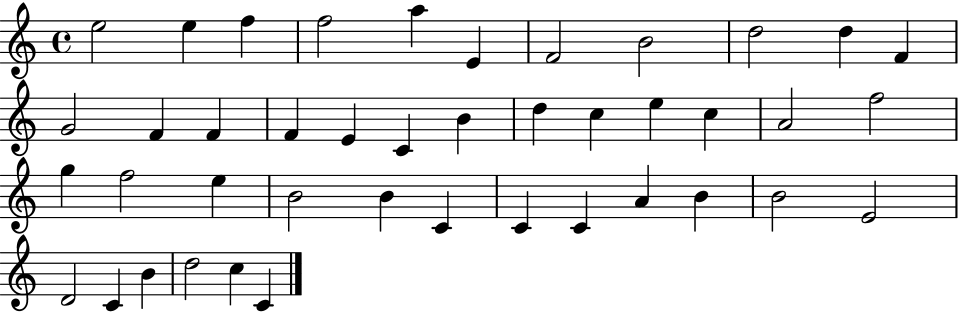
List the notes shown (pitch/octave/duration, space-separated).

E5/h E5/q F5/q F5/h A5/q E4/q F4/h B4/h D5/h D5/q F4/q G4/h F4/q F4/q F4/q E4/q C4/q B4/q D5/q C5/q E5/q C5/q A4/h F5/h G5/q F5/h E5/q B4/h B4/q C4/q C4/q C4/q A4/q B4/q B4/h E4/h D4/h C4/q B4/q D5/h C5/q C4/q